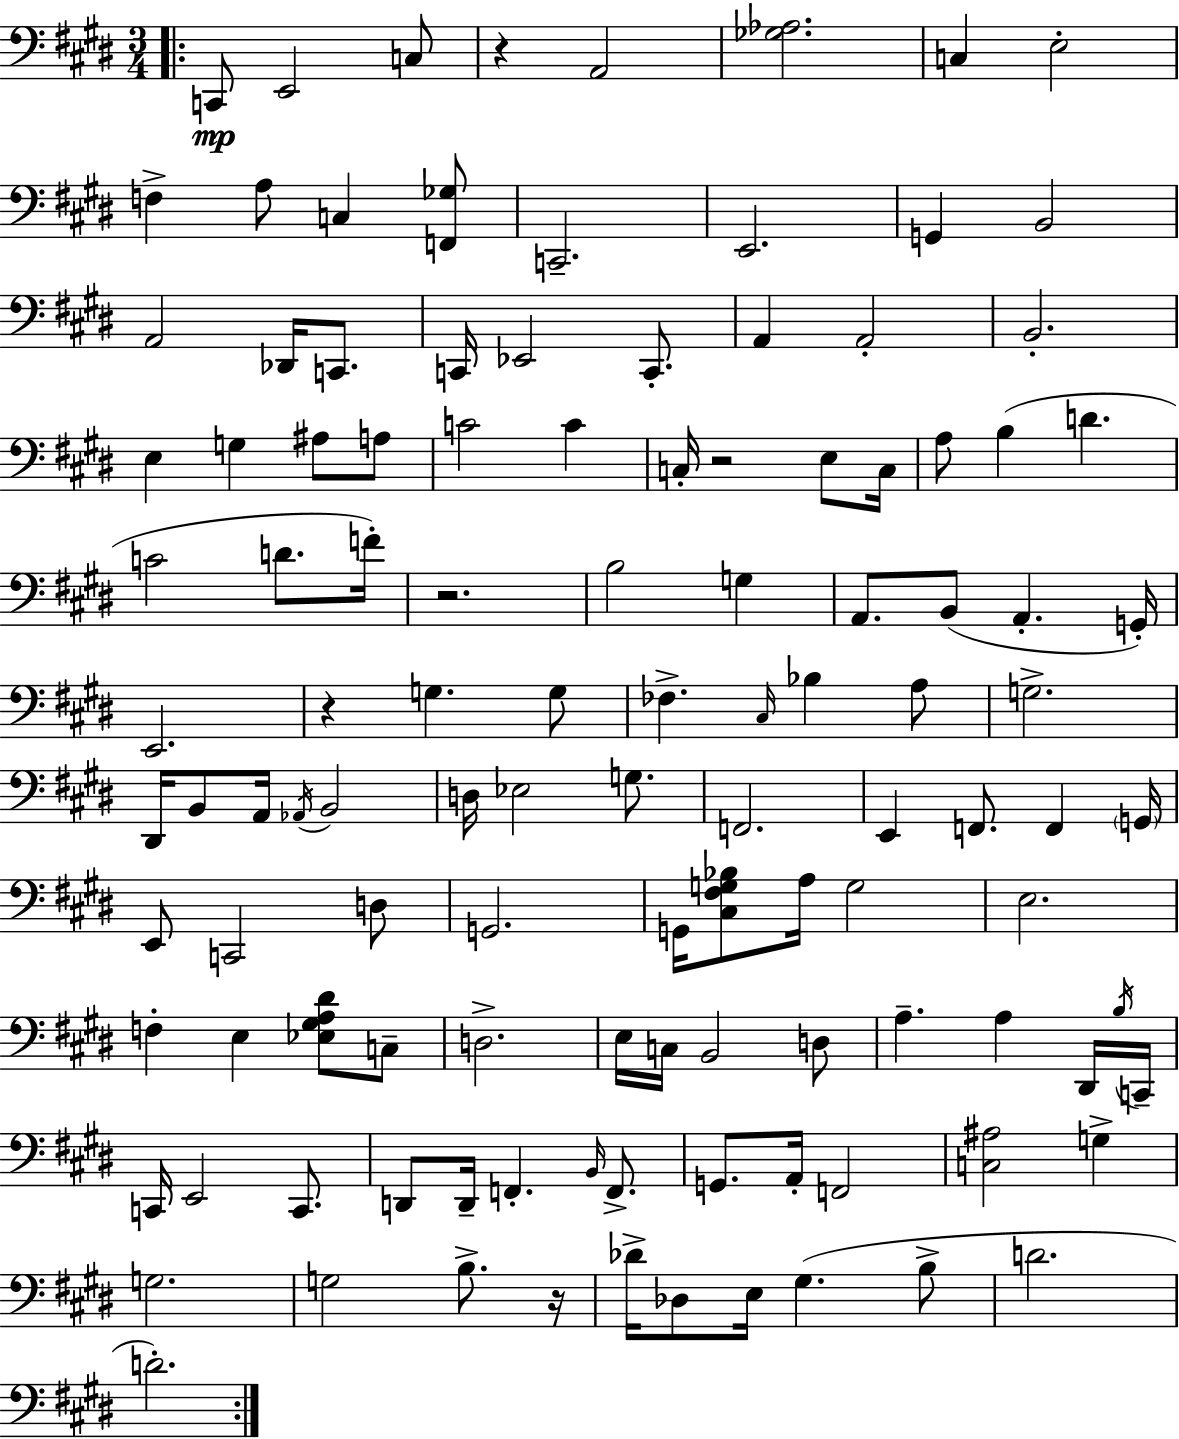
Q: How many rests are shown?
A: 5